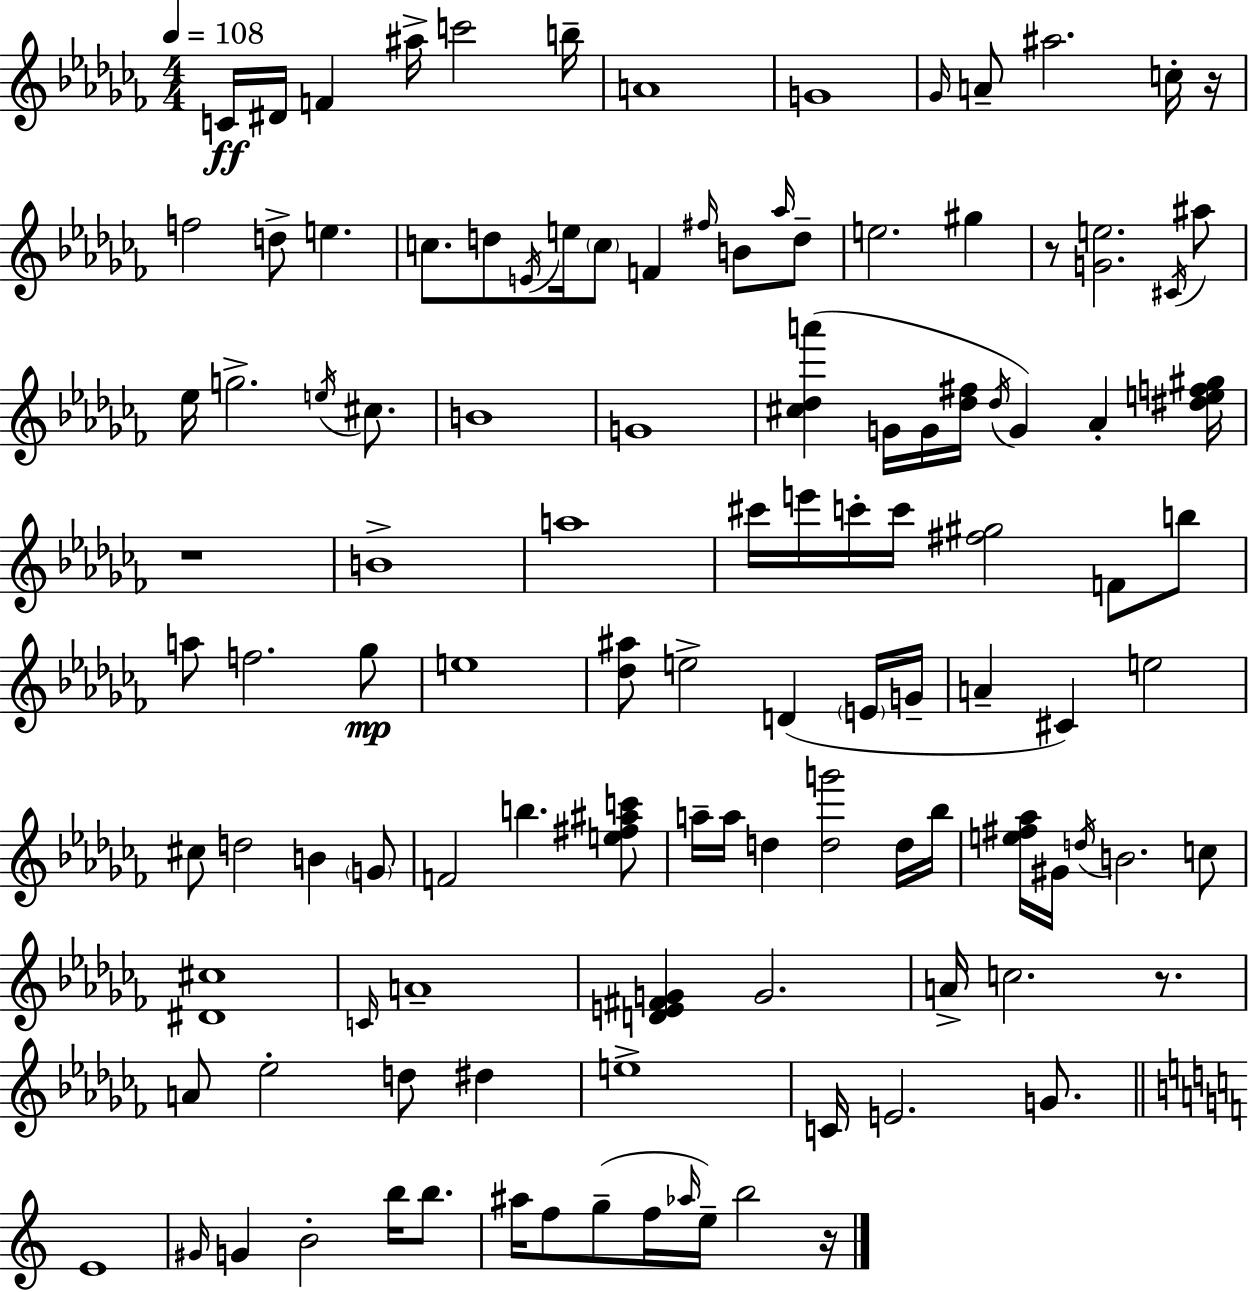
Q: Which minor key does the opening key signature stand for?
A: Ab minor